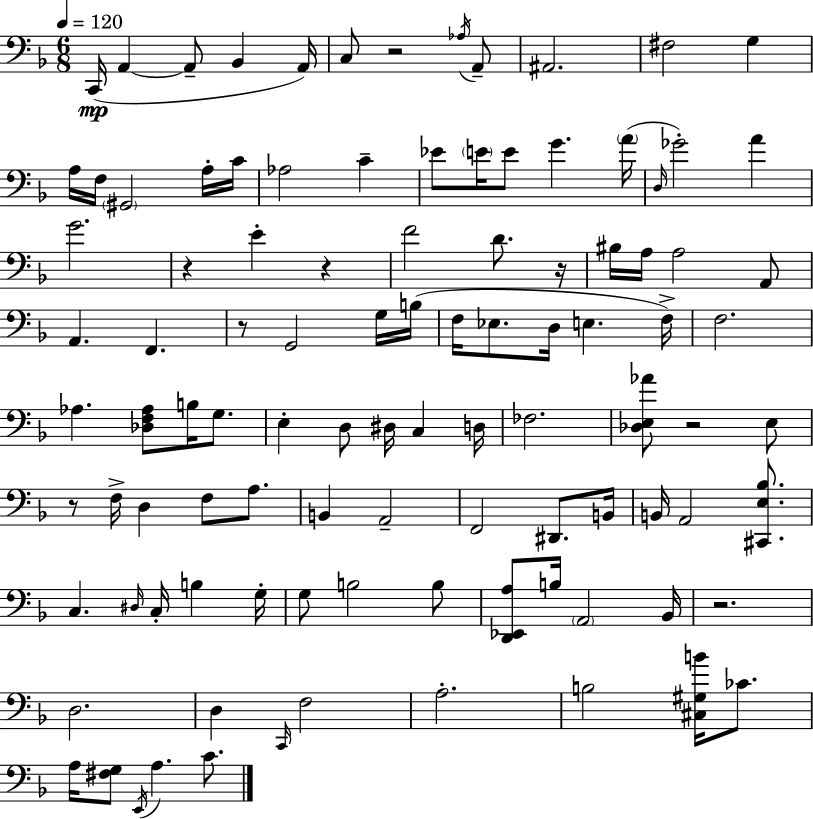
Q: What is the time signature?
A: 6/8